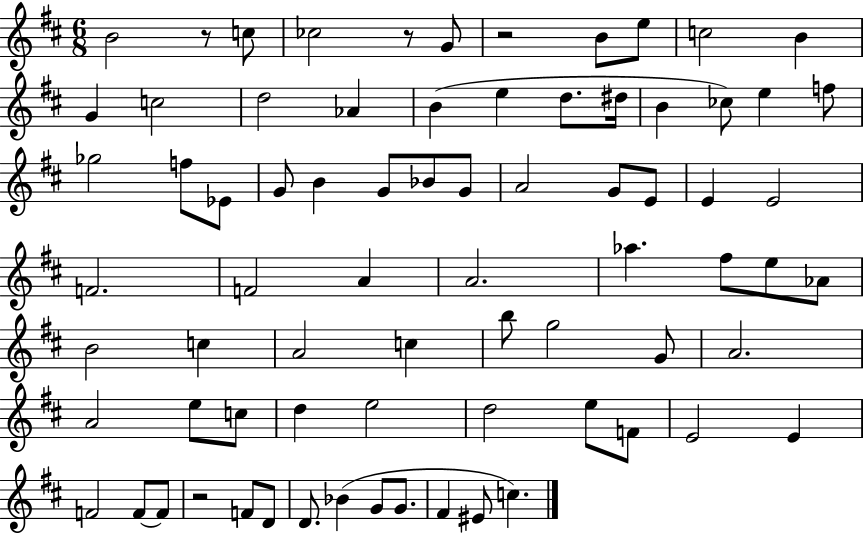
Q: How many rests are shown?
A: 4